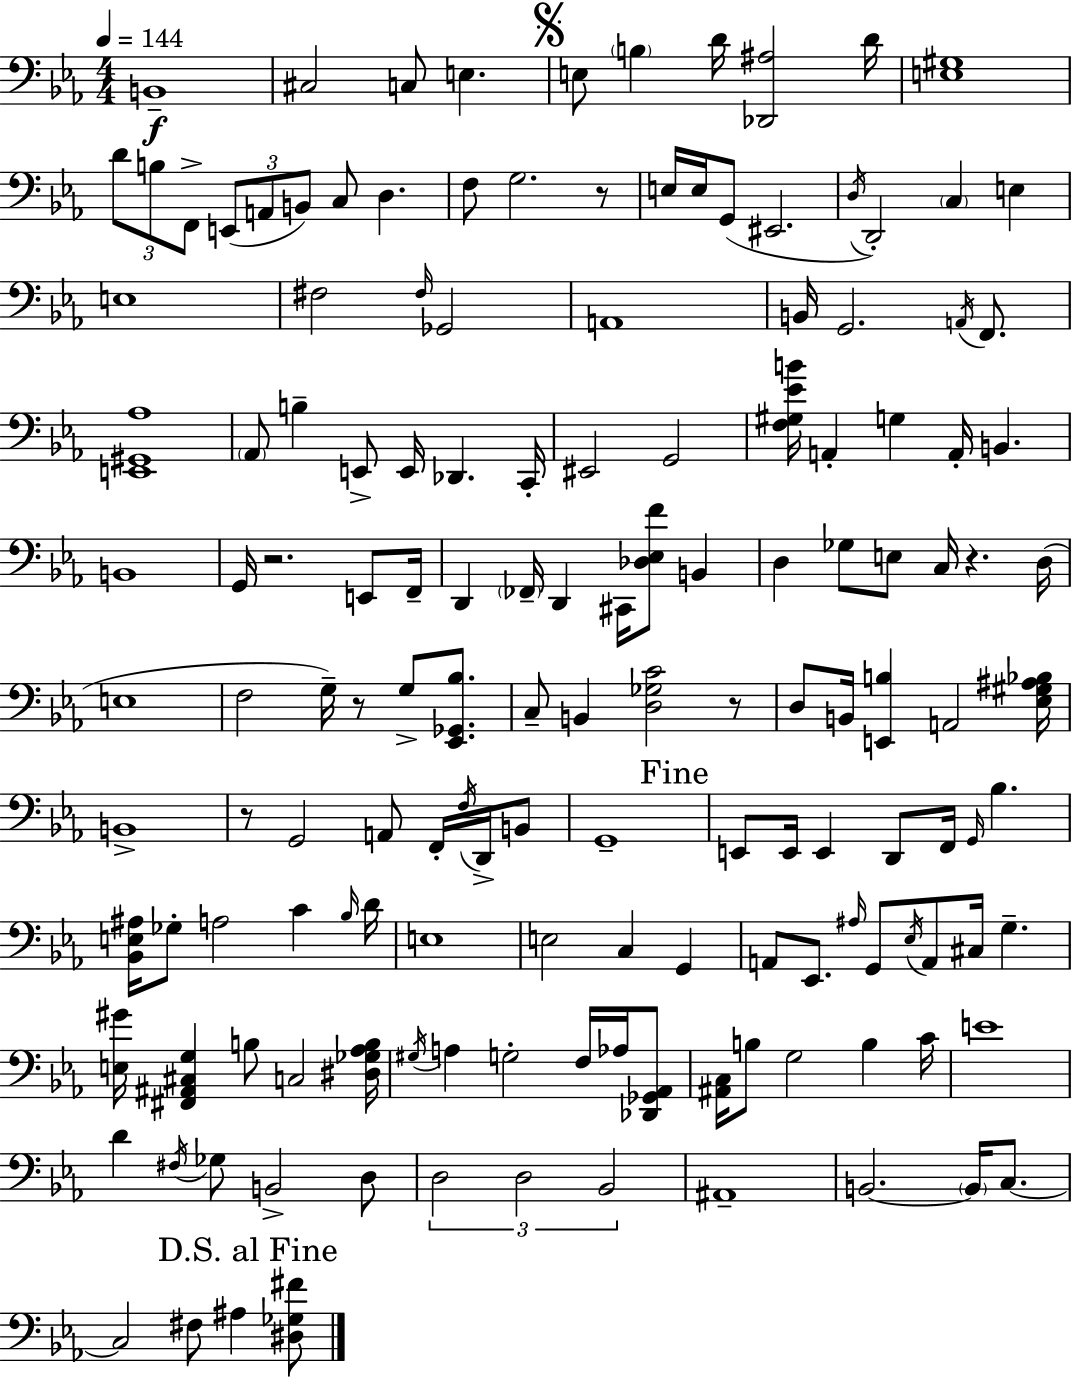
B2/w C#3/h C3/e E3/q. E3/e B3/q D4/s [Db2,A#3]/h D4/s [E3,G#3]/w 3(D4/e B3/e F2/e) 3(E2/e A2/e B2/e) C3/e D3/q. F3/e G3/h. R/e E3/s E3/s G2/e E#2/h. {D3/s} D2/h C3/q E3/q E3/w F#3/h {F#3/s} Gb2/h A2/w B2/s G2/h. {A2/s} F2/e. [E2,G#2,Ab3]/w Ab2/e B3/q E2/e E2/s Db2/q. C2/s E#2/h G2/h [F3,G#3,Eb4,B4]/s A2/q G3/q A2/s B2/q. B2/w G2/s R/h. E2/e F2/s D2/q Fb2/s D2/q C#2/s [Db3,Eb3,F4]/e B2/q D3/q Gb3/e E3/e C3/s R/q. D3/s E3/w F3/h G3/s R/e G3/e [Eb2,Gb2,Bb3]/e. C3/e B2/q [D3,Gb3,C4]/h R/e D3/e B2/s [E2,B3]/q A2/h [Eb3,G#3,A#3,Bb3]/s B2/w R/e G2/h A2/e F2/s {F3/s} D2/s B2/e G2/w E2/e E2/s E2/q D2/e F2/s {G2/s} Bb3/q. [Bb2,E3,A#3]/s Gb3/e A3/h C4/q {Bb3/s} D4/s E3/w E3/h C3/q G2/q A2/e Eb2/e. {A#3/s} G2/e {Eb3/s} A2/e C#3/s G3/q. [E3,G#4]/s [F#2,A#2,C#3,G3]/q B3/e C3/h [D#3,Gb3,Ab3,B3]/s {G#3/s} A3/q G3/h F3/s Ab3/s [Db2,Gb2,Ab2]/e [A#2,C3]/s B3/e G3/h B3/q C4/s E4/w D4/q {F#3/s} Gb3/e B2/h D3/e 3(D3/h D3/h Bb2/h) A#2/w B2/h. B2/s C3/e. C3/h F#3/e A#3/q [D#3,Gb3,F#4]/e